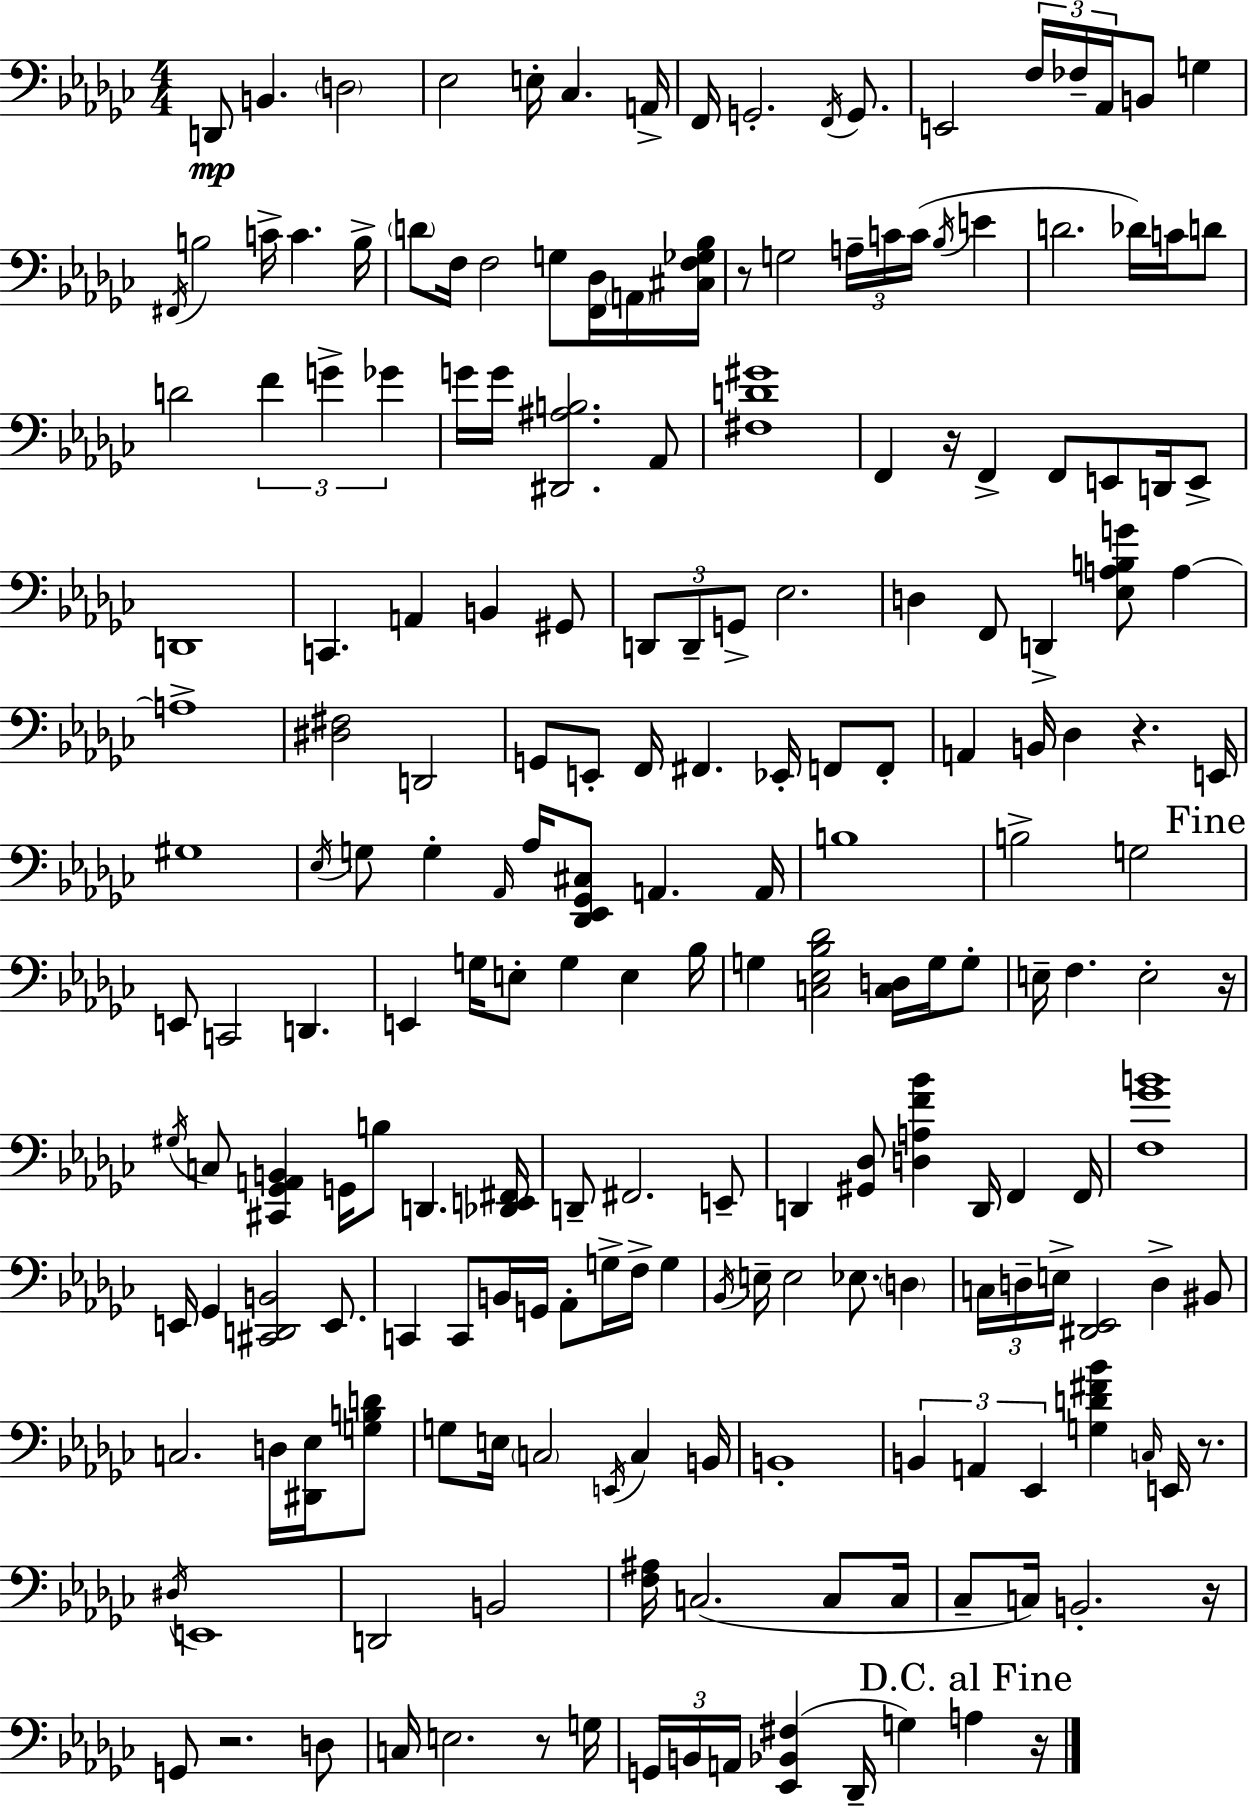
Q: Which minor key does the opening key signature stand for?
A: Eb minor